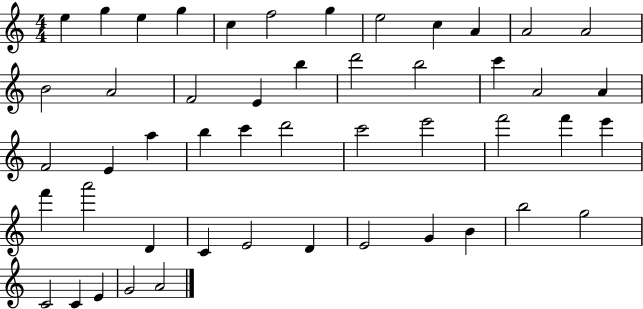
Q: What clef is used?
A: treble